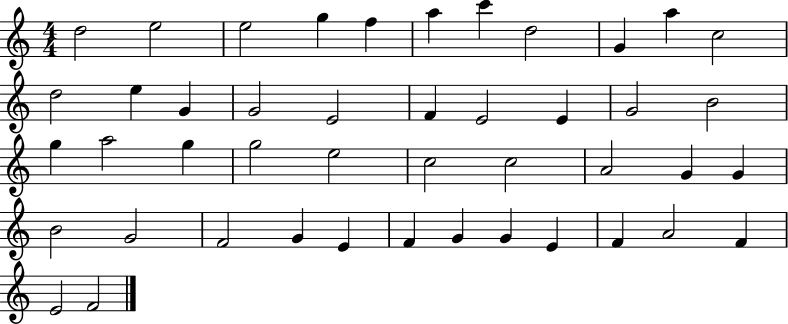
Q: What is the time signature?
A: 4/4